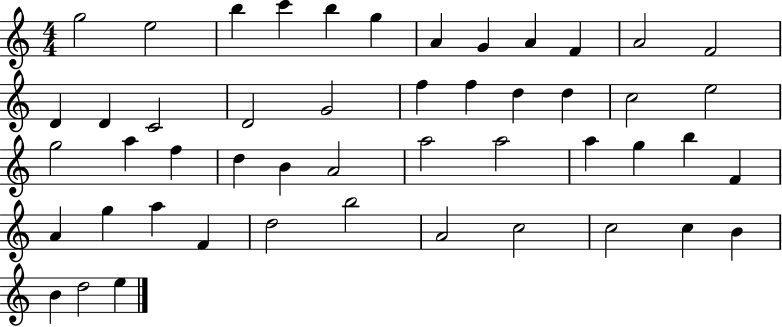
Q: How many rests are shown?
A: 0